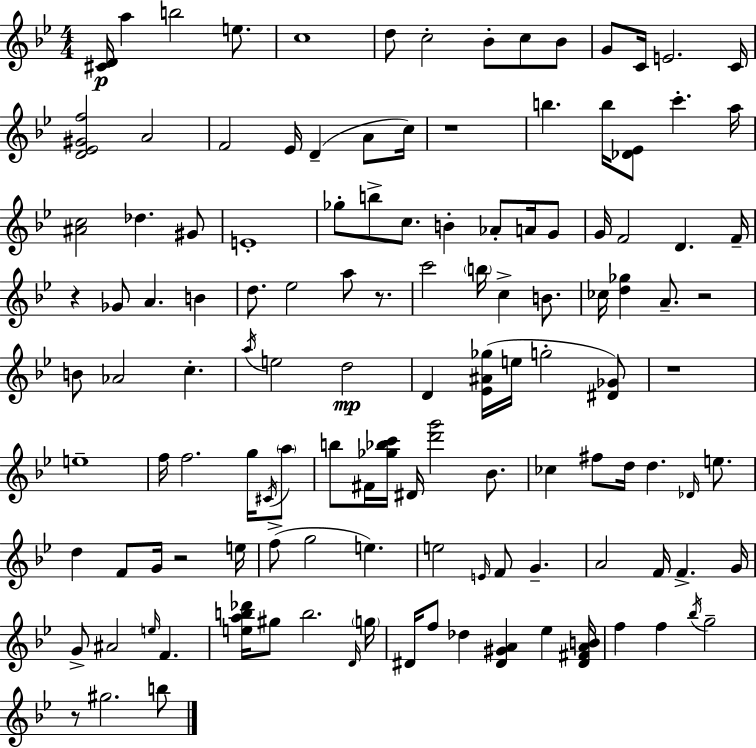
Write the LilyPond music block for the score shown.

{
  \clef treble
  \numericTimeSignature
  \time 4/4
  \key g \minor
  <cis' d'>16\p a''4 b''2 e''8. | c''1 | d''8 c''2-. bes'8-. c''8 bes'8 | g'8 c'16 e'2. c'16 | \break <d' ees' gis' f''>2 a'2 | f'2 ees'16 d'4--( a'8 c''16) | r1 | b''4. b''16 <des' ees'>8 c'''4.-. a''16 | \break <ais' c''>2 des''4. gis'8 | e'1-. | ges''8-. b''8-> c''8. b'4-. aes'8-. a'16 g'8 | g'16 f'2 d'4. f'16-- | \break r4 ges'8 a'4. b'4 | d''8. ees''2 a''8 r8. | c'''2 \parenthesize b''16 c''4-> b'8. | ces''16 <d'' ges''>4 a'8.-- r2 | \break b'8 aes'2 c''4.-. | \acciaccatura { a''16 } e''2 d''2\mp | d'4 <ees' ais' ges''>16( e''16 g''2-. <dis' ges'>8) | r1 | \break e''1-- | f''16 f''2. g''16 \acciaccatura { cis'16 } \parenthesize a''8 | b''8 fis'16 <ges'' bes'' c'''>16 dis'16 <d''' g'''>2 bes'8. | ces''4 fis''8 d''16 d''4. \grace { des'16 } e''8. | \break d''4 f'8 g'16 r2 e''16 | f''8->( g''2 e''4.) | e''2 \grace { e'16 } f'8 g'4.-- | a'2 f'16 f'4.-> g'16 | \break g'8-> ais'2 \grace { e''16 } f'4. | <e'' a'' b'' des'''>16 gis''8 b''2. \grace { d'16 } \parenthesize g''16 | dis'16 f''8 des''4 <dis' gis' a'>4 ees''4 <dis' fis' a' b'>16 | f''4 f''4 \acciaccatura { bes''16 } g''2-- | \break r8 gis''2. b''8 | \bar "|."
}